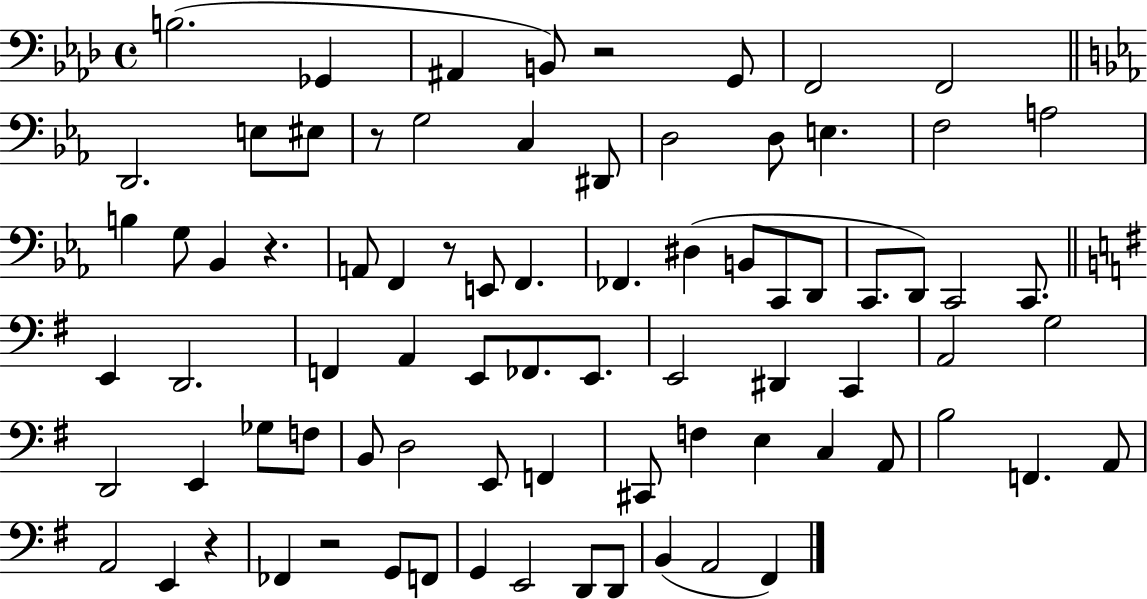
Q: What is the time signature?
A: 4/4